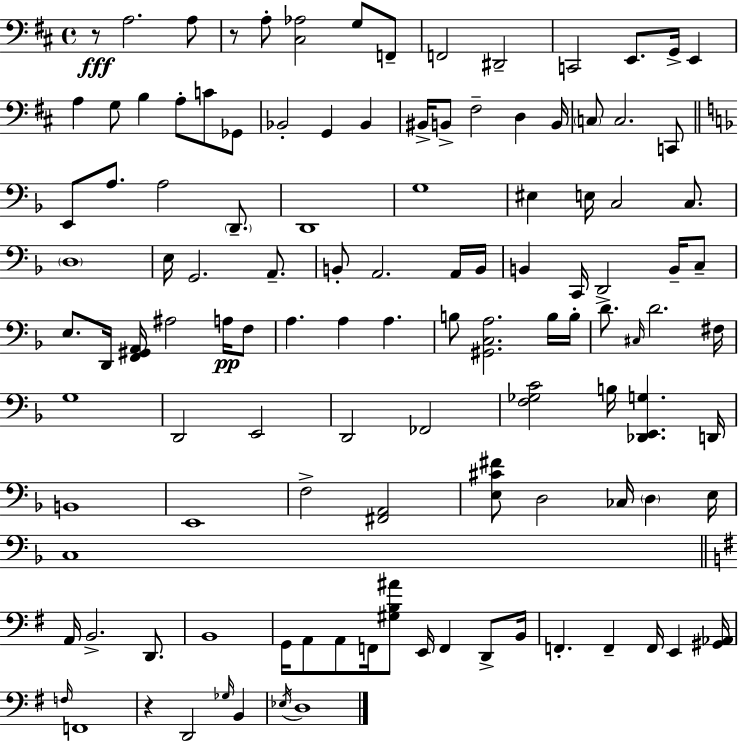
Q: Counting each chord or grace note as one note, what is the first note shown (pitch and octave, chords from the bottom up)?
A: A3